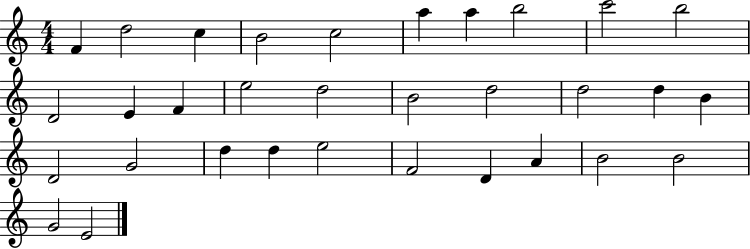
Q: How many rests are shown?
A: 0